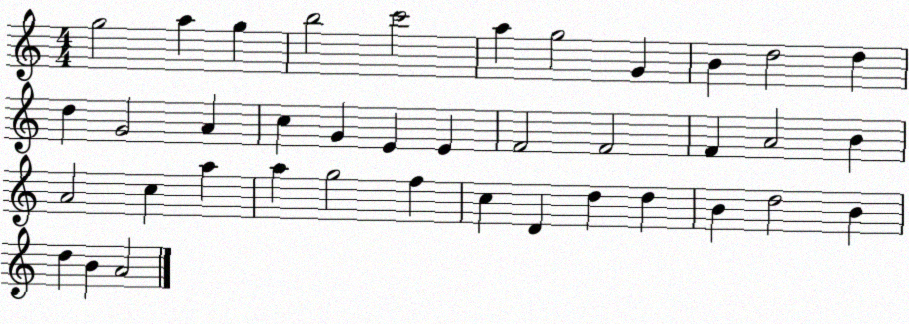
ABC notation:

X:1
T:
M:4/4
L:1/8
K:C
g4 a2 g2 | b4 c'4 | a2 g4 G2 | B2 d4 d2 |
d2 G4 A2 | c2 G2 E2 E2 | F4 F4 | F2 A4 B2 |
A4 c2 a2 | a2 g4 f2 | c2 D2 d2 d2 | B2 d4 B2 |
d2 B2 A4 |]